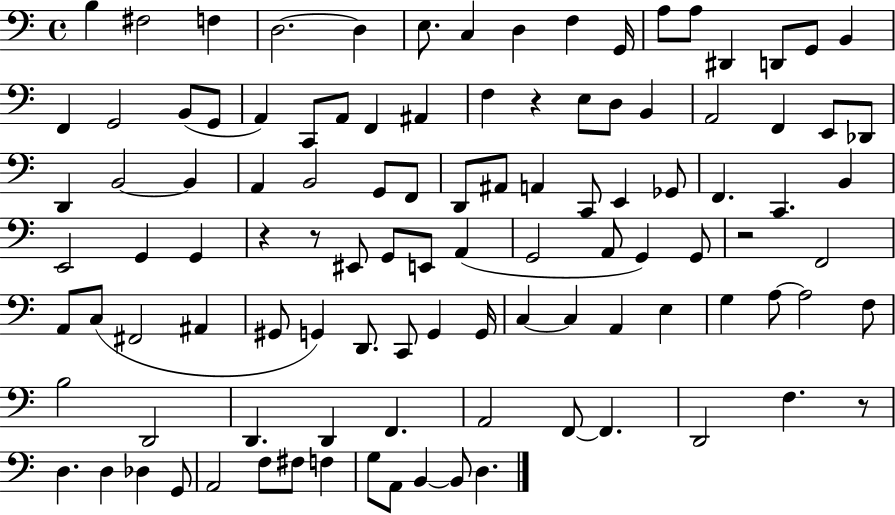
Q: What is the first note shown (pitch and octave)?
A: B3